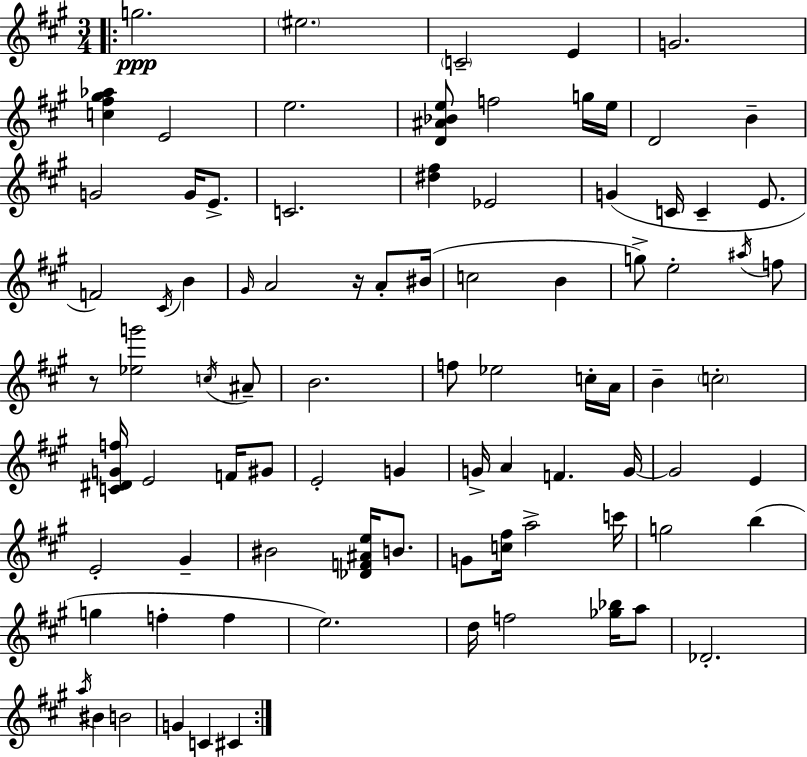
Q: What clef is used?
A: treble